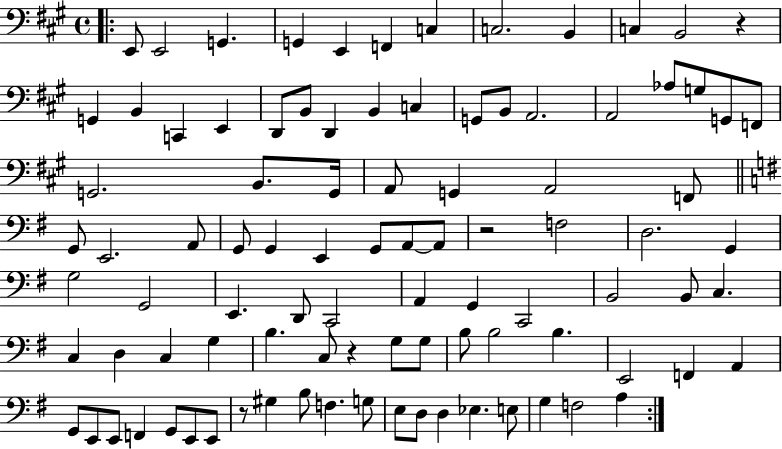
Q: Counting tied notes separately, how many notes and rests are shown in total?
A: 95